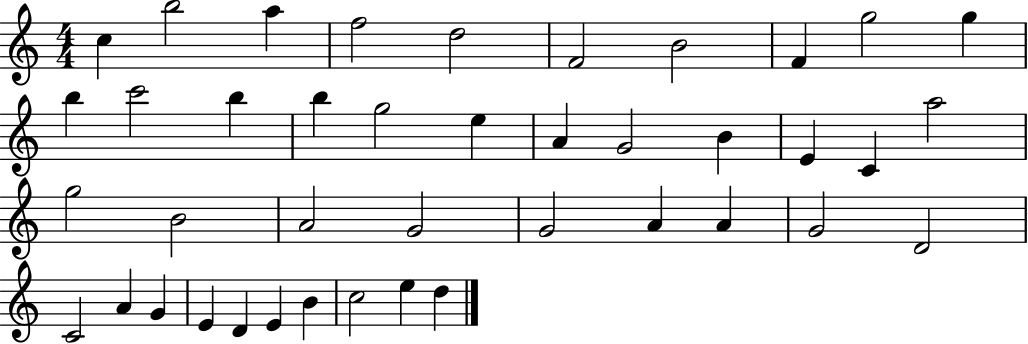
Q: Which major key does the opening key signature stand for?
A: C major